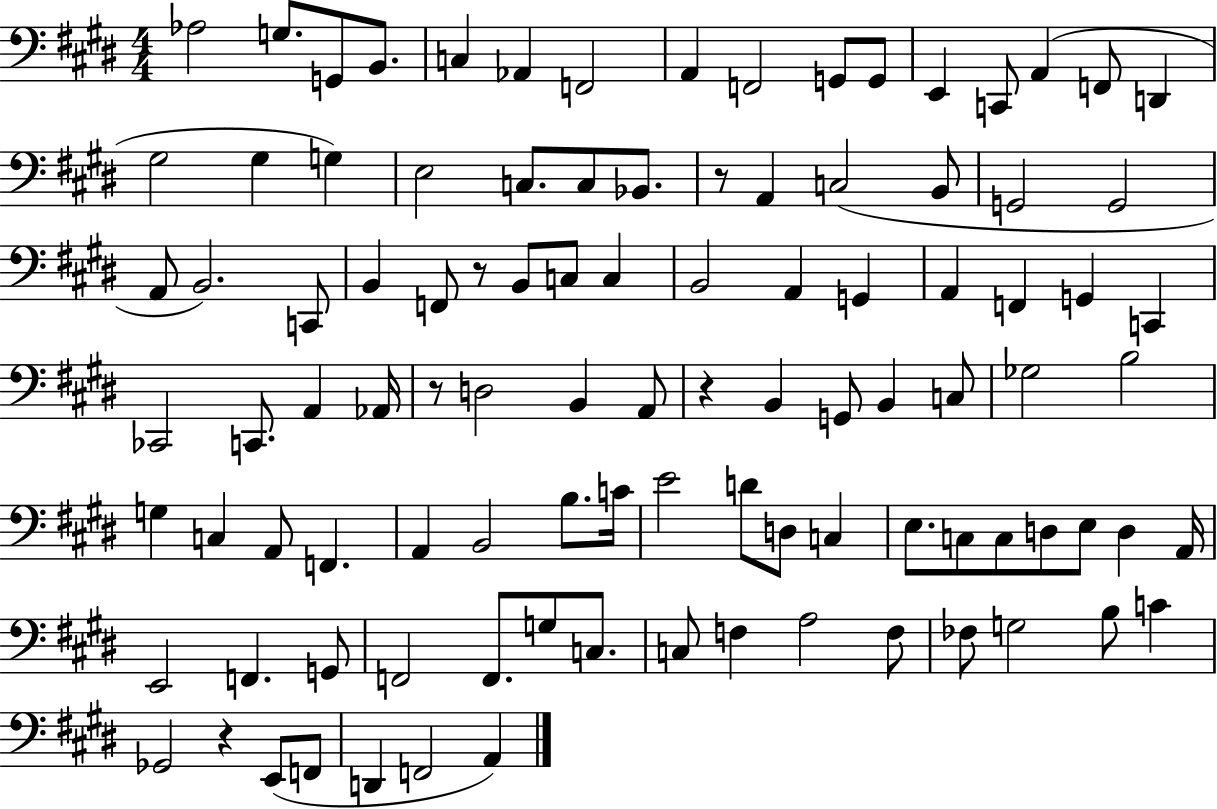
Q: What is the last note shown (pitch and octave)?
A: A2